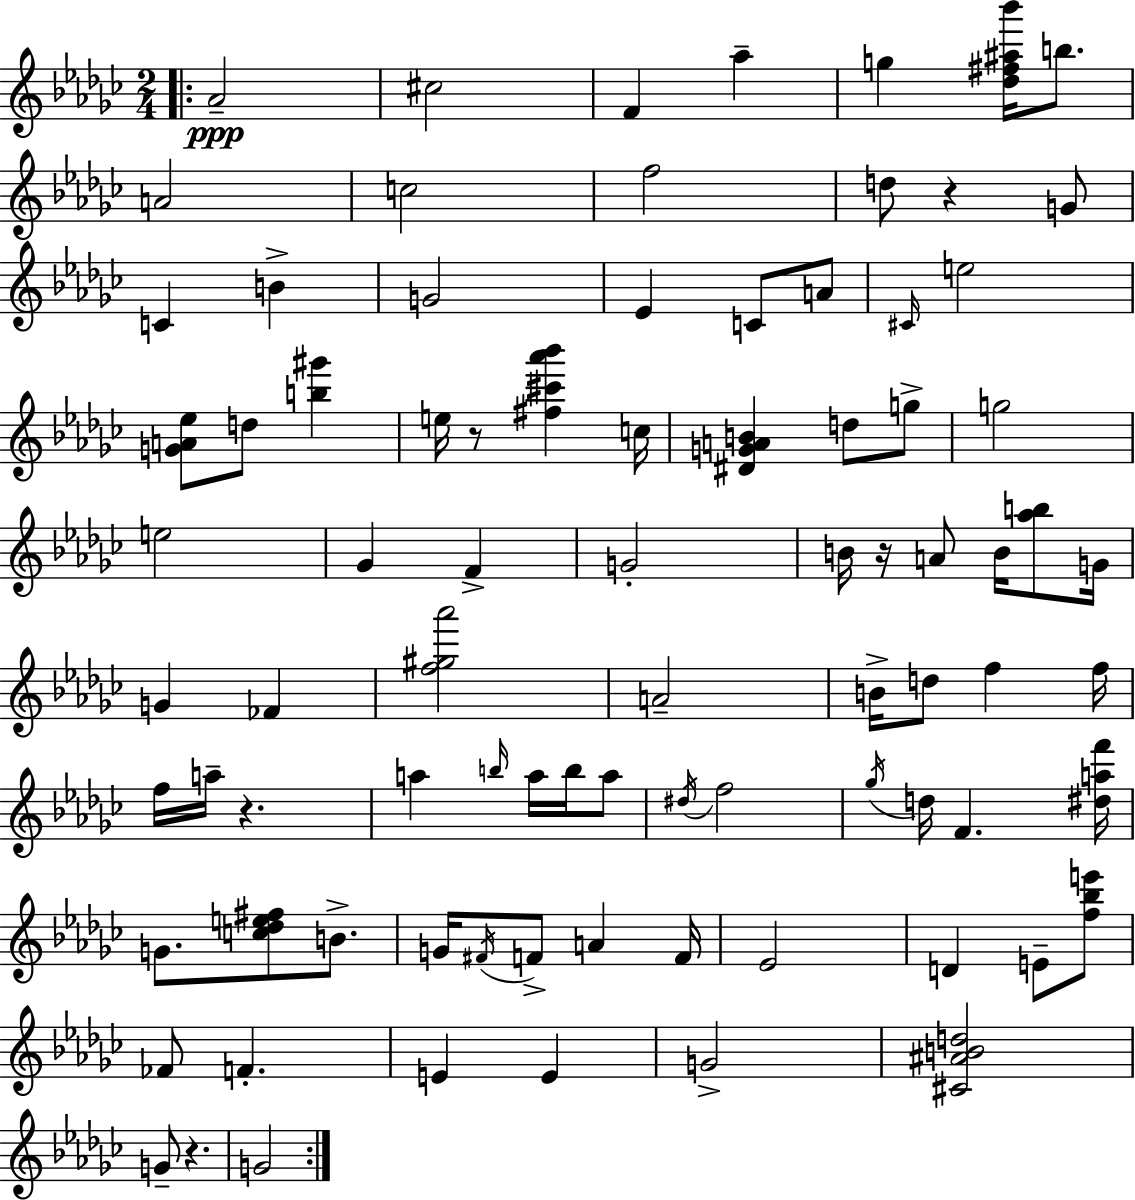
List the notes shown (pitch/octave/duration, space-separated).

Ab4/h C#5/h F4/q Ab5/q G5/q [Db5,F#5,A#5,Bb6]/s B5/e. A4/h C5/h F5/h D5/e R/q G4/e C4/q B4/q G4/h Eb4/q C4/e A4/e {C#4/s} E5/h [G4,A4,Eb5]/e D5/e [B5,G#6]/q E5/s R/e [F#5,C#6,Ab6,Bb6]/q C5/s [D#4,G4,A4,B4]/q D5/e G5/e G5/h E5/h Gb4/q F4/q G4/h B4/s R/s A4/e B4/s [Ab5,B5]/e G4/s G4/q Fb4/q [F5,G#5,Ab6]/h A4/h B4/s D5/e F5/q F5/s F5/s A5/s R/q. A5/q {B5/s} A5/s B5/s A5/e {D#5/s} F5/h {Gb5/s} D5/s F4/q. [D#5,A5,F6]/s G4/e. [C5,Db5,E5,F#5]/e B4/e. G4/s {F#4/s} F4/e A4/q F4/s Eb4/h D4/q E4/e [F5,Bb5,E6]/e Fb4/e F4/q. E4/q E4/q G4/h [C#4,A#4,B4,D5]/h G4/e R/q. G4/h